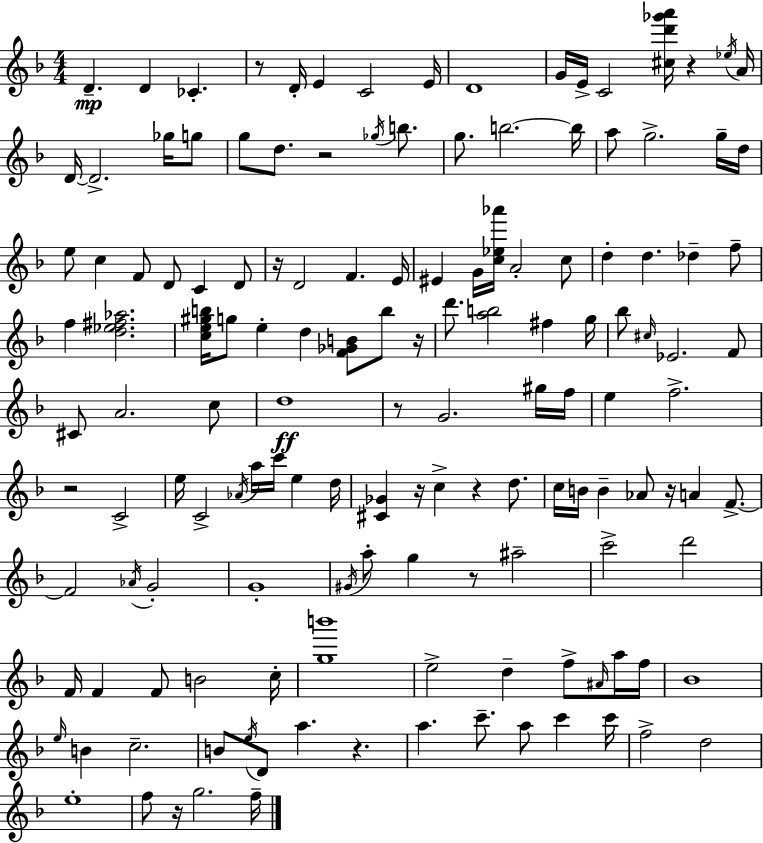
{
  \clef treble
  \numericTimeSignature
  \time 4/4
  \key f \major
  d'4.--\mp d'4 ces'4.-. | r8 d'16-. e'4 c'2 e'16 | d'1 | g'16 e'16-> c'2 <cis'' d''' ges''' a'''>16 r4 \acciaccatura { ees''16 } a'16 | \break d'16~ d'2.-> ges''16 g''8 | g''8 d''8. r2 \acciaccatura { ges''16 } b''8. | g''8. b''2.~ b''16 | a''8 g''2.-> g''16-- d''16 | \break e''8 c''4 f'8 d'8 c'4 d'8 | r16 d'2 f'4. e'16 | eis'4 g'16 <c'' ees'' aes'''>16 a'2-. c''8 | d''4-. d''4. des''4-- f''8-- | \break f''4 <d'' ees'' fis'' aes''>2. | <c'' e'' gis'' b''>16 g''8 e''4-. d''4 <f' ges' b'>8 b''8 r16 | d'''8. <a'' b''>2 fis''4 g''16 | bes''8 \grace { cis''16 } ees'2. f'8 | \break cis'8 a'2. c''8 | d''1\ff | r8 g'2. gis''16 f''16 | e''4 f''2.-> | \break r2 c'2-> | e''16 c'2-> \acciaccatura { aes'16 } a''16 c'''16 e''4 d''16 | <cis' ges'>4 r16 c''4-> r4 d''8. | c''16 b'16 b'4-- aes'8 r16 a'4 f'8.->~ | \break f'2 \acciaccatura { aes'16 } g'2-. | g'1-. | \acciaccatura { gis'16 } a''8-. g''4 r8 ais''2-- | c'''2-> d'''2 | \break f'16 f'4 f'8 b'2 c''16-. | <g'' b'''>1 | e''2-> d''4-- f''8-> \grace { ais'16 } a''16 f''16 | bes'1 | \break \grace { e''16 } b'4 c''2.-- | b'8 \acciaccatura { e''16 } d'8 a''4. r4. | a''4. c'''8.-- a''8 c'''4 c'''16 | f''2-> d''2 | \break e''1-. | f''8 r16 g''2. f''16-- | \bar "|."
}